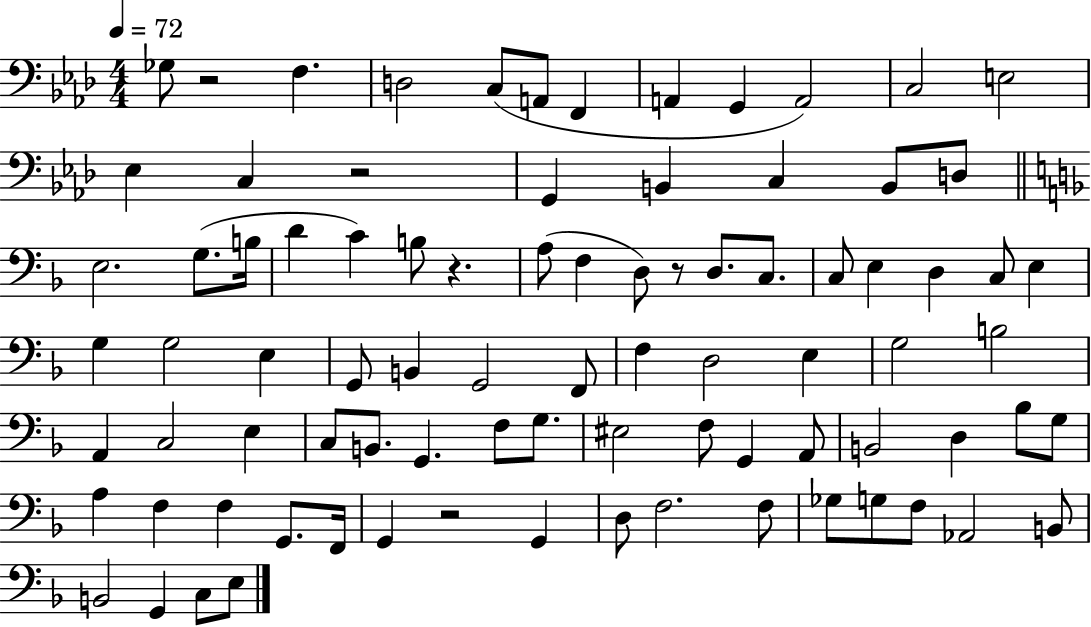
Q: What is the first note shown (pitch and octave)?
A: Gb3